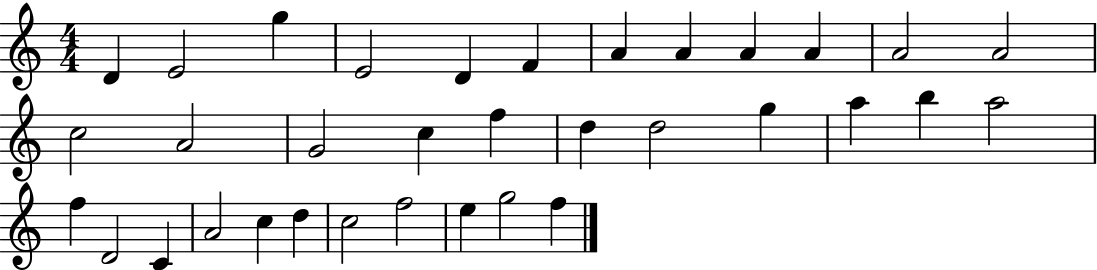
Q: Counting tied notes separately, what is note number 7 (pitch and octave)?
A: A4